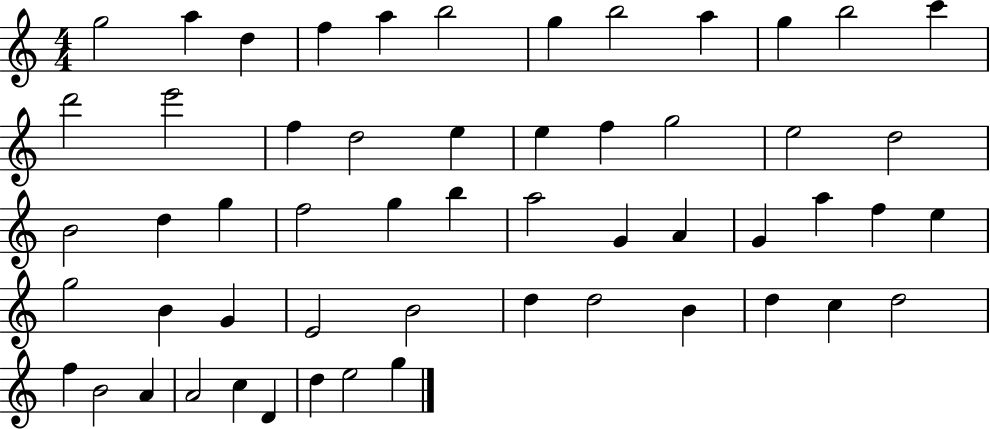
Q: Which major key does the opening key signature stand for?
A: C major